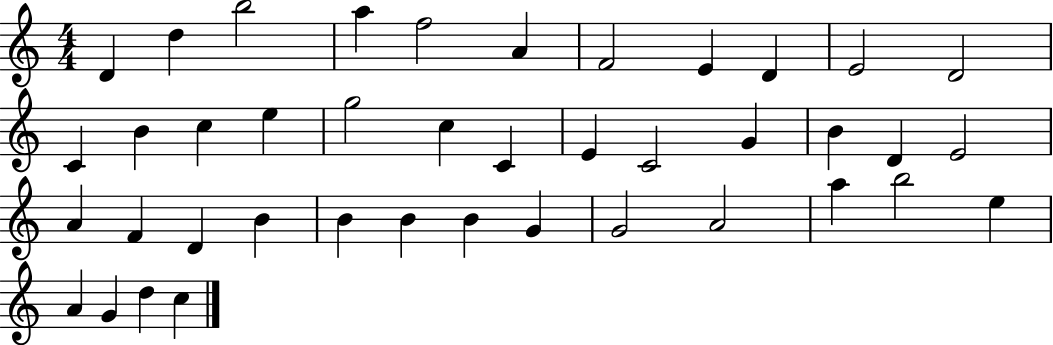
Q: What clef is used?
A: treble